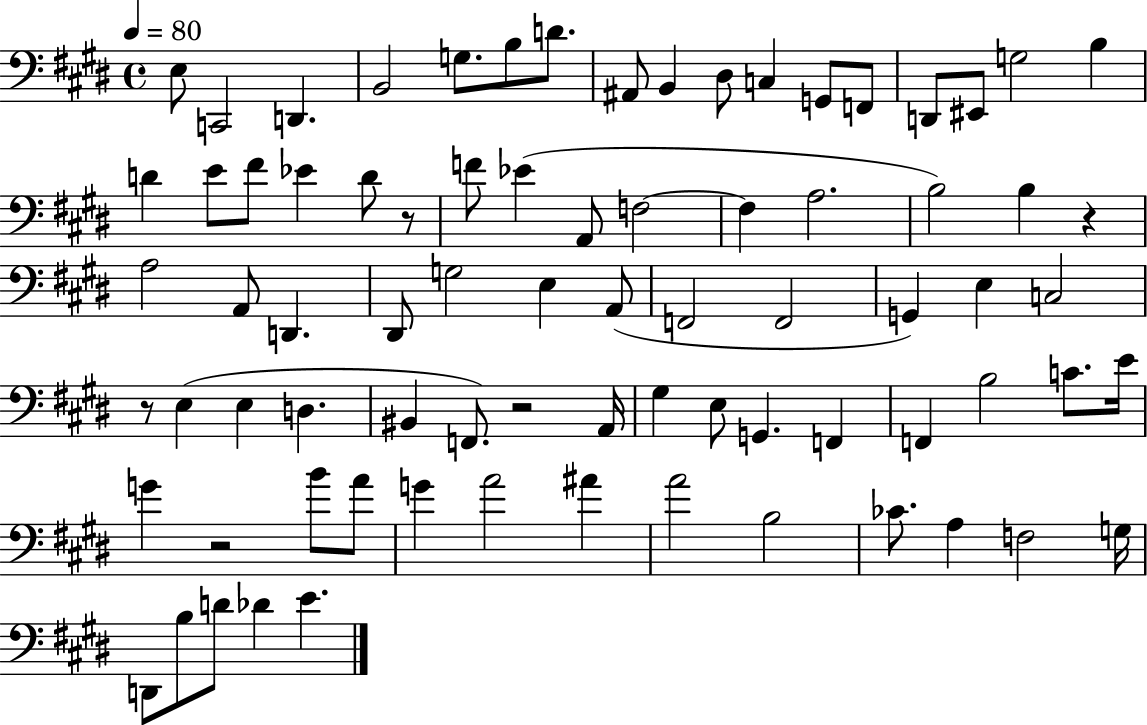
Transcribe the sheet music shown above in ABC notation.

X:1
T:
M:C
L:1/8
Q:1/4=80
K:E clef=bass
E, =C,,4 =D,,3 | B,,4 =G,3/2 B, =D3/2 | ^A,, B,,2 D, =C,2 =G,, =F,, | =D,, ^E,, =G,4 B,2 |
=D2 E F _E2 =D z | =F (_E2 A,, =F,4- | =F,2 A,6 | B,4) B,2 z2 |
A,4 A,, =D,,3 | D,, =G,4 E,2 (A,, | =F,,4 =F,,4 | =G,,2) E,2 =C,4 |
z (E,2 E,2 =D,3 | ^B,,2 =F,,3/2) z4 A,,/2 | G,2 E, =G,,3 =F,,2 | =F,,2 B,4 =C3/2 E/2 |
=G2 z4 B A | =G2 A4 ^A2 | A4 B,4 | _C3/2 A,2 =F,4 =G,/2 |
=D,, B, =D _D2 E3 |]